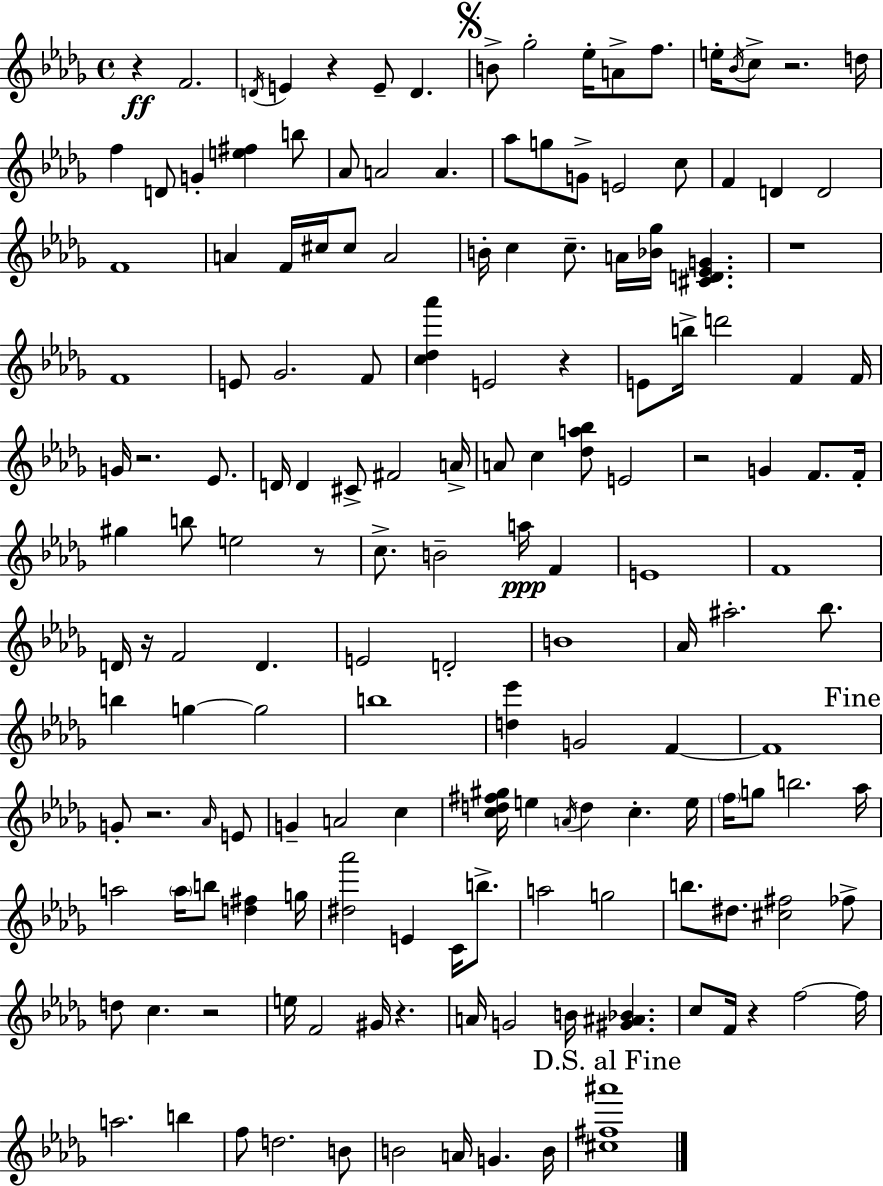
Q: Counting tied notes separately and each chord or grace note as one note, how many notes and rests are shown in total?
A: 160